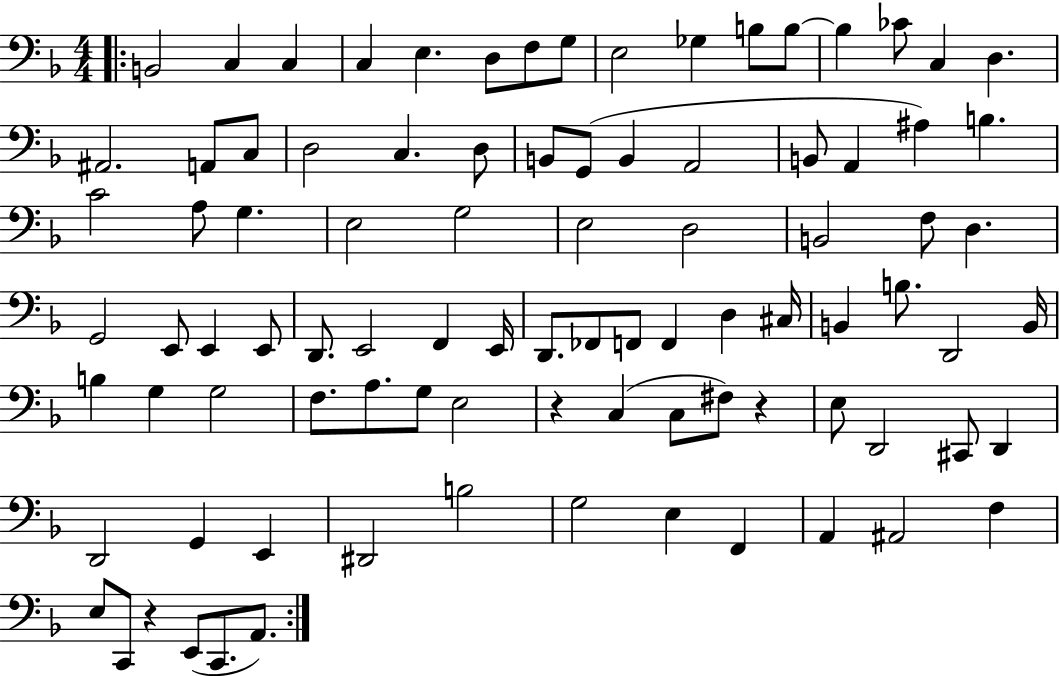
{
  \clef bass
  \numericTimeSignature
  \time 4/4
  \key f \major
  \repeat volta 2 { \bar ".|:" b,2 c4 c4 | c4 e4. d8 f8 g8 | e2 ges4 b8 b8~ | b4 ces'8 c4 d4. | \break ais,2. a,8 c8 | d2 c4. d8 | b,8 g,8( b,4 a,2 | b,8 a,4 ais4) b4. | \break c'2 a8 g4. | e2 g2 | e2 d2 | b,2 f8 d4. | \break g,2 e,8 e,4 e,8 | d,8. e,2 f,4 e,16 | d,8. fes,8 f,8 f,4 d4 cis16 | b,4 b8. d,2 b,16 | \break b4 g4 g2 | f8. a8. g8 e2 | r4 c4( c8 fis8) r4 | e8 d,2 cis,8 d,4 | \break d,2 g,4 e,4 | dis,2 b2 | g2 e4 f,4 | a,4 ais,2 f4 | \break e8 c,8 r4 e,8( c,8. a,8.) | }
}